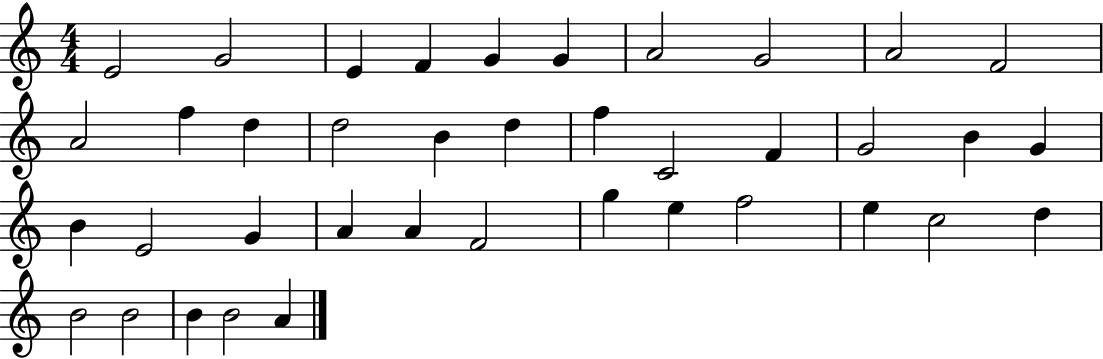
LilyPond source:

{
  \clef treble
  \numericTimeSignature
  \time 4/4
  \key c \major
  e'2 g'2 | e'4 f'4 g'4 g'4 | a'2 g'2 | a'2 f'2 | \break a'2 f''4 d''4 | d''2 b'4 d''4 | f''4 c'2 f'4 | g'2 b'4 g'4 | \break b'4 e'2 g'4 | a'4 a'4 f'2 | g''4 e''4 f''2 | e''4 c''2 d''4 | \break b'2 b'2 | b'4 b'2 a'4 | \bar "|."
}